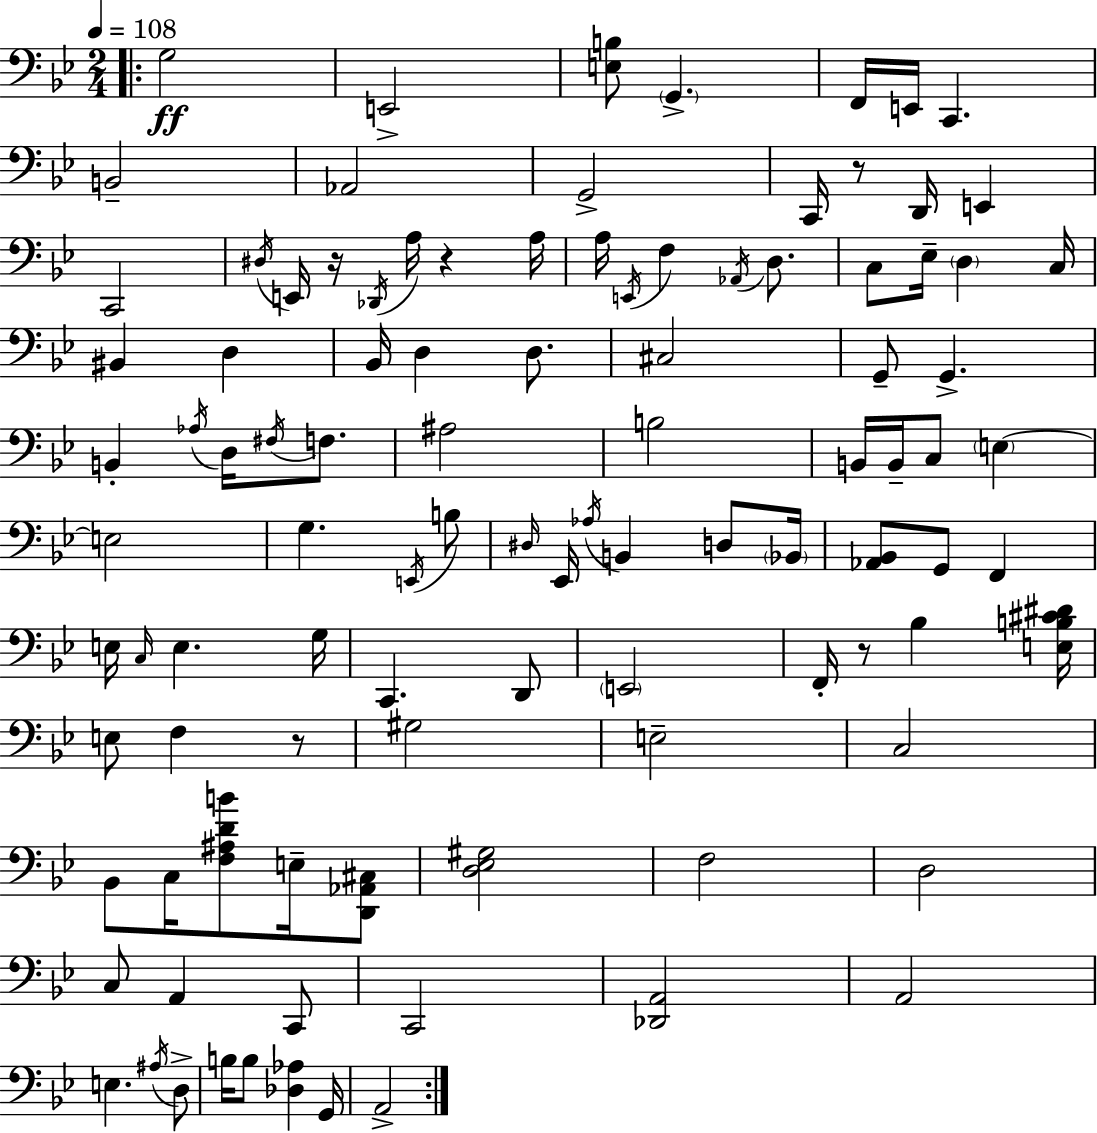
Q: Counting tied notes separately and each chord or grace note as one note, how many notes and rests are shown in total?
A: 102